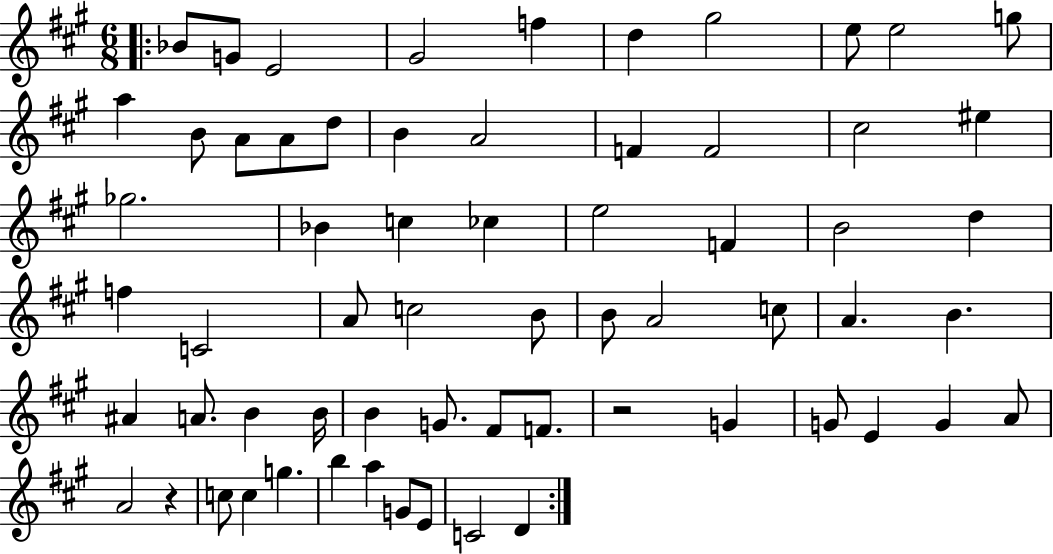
Bb4/e G4/e E4/h G#4/h F5/q D5/q G#5/h E5/e E5/h G5/e A5/q B4/e A4/e A4/e D5/e B4/q A4/h F4/q F4/h C#5/h E#5/q Gb5/h. Bb4/q C5/q Cb5/q E5/h F4/q B4/h D5/q F5/q C4/h A4/e C5/h B4/e B4/e A4/h C5/e A4/q. B4/q. A#4/q A4/e. B4/q B4/s B4/q G4/e. F#4/e F4/e. R/h G4/q G4/e E4/q G4/q A4/e A4/h R/q C5/e C5/q G5/q. B5/q A5/q G4/e E4/e C4/h D4/q